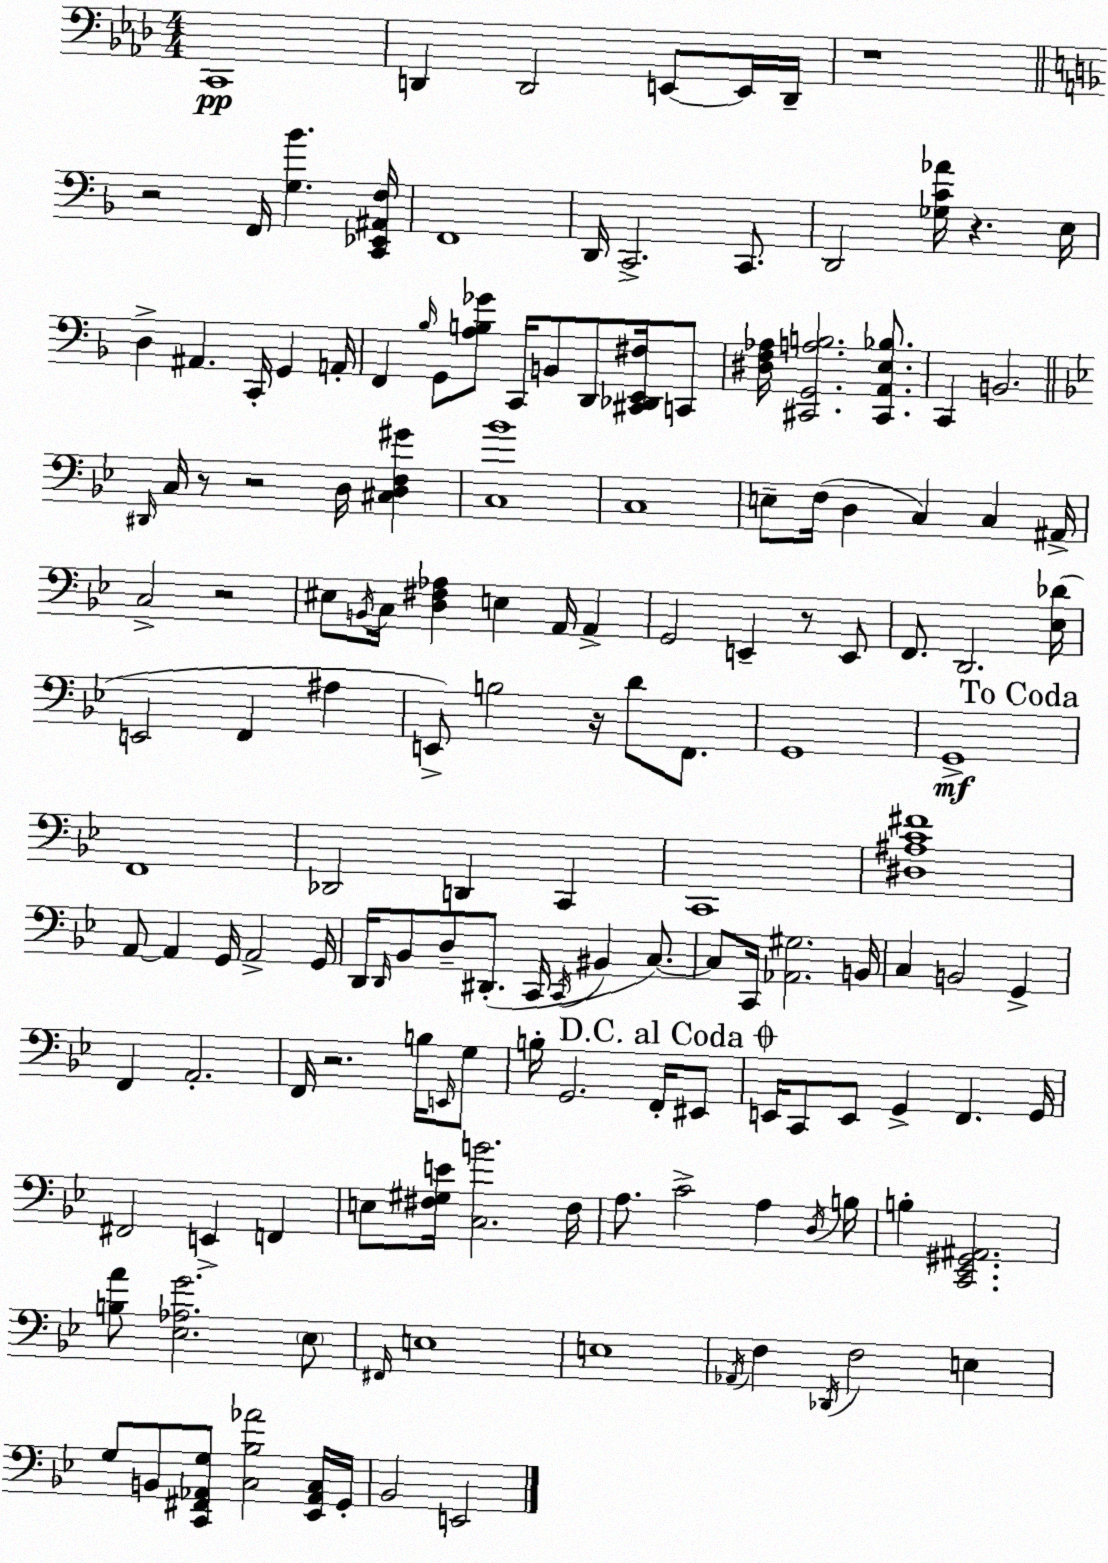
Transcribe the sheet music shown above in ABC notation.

X:1
T:
M:4/4
L:1/8
K:Ab clef=bass
!pp!C,,8 | =D,,2 =D,,4 =E,,- =E,,/2 !tenuto!=D,,/2 | z8 ||
K:Dm clef=bass
z4 F,,/2 [G,B]3 [C,,_E,,^A,,F,]/2 | F,,8 | D,,/2 !accent!C,,6 C,,3/2 | D,,4 [_G,C_A]/2 z3 E,/2 |
!accent!D,2 ^A,,3 .C,,/2 G,,2 .=A,,/2 | F,,2 {B,/2} G,, [A,=B,_G] C,,/2 =B,, D,, [^C,,_D,,E,,^F,]/2 =C,, | [^D,F,_A,]/2 [^C,,G,,=A,=B,]6 [^C,,=A,,E,_B,]3/2 | C,,2 =B,,6 ||
K:Bb clef=bass
{^D,,/2} C,/2 z z4 =D,/2 [^C,=D,F,^G]2 | [C,B]8 | C,8 | !tenuto!=E, (F,/2 D,2 C,2) C,2 !accent!^A,,/2 |
!accent!C,4 z4 | ^E, {/=B,,/2} C,/2 [D,^F,_A,]2 =E,2 =A,,/2 !accent!=A,,2 | G,,4 !tenuto!=E,,2 z =E,, | F,,3/2 D,,6 ([E,_D]/2 |
=E,,4 F,,2 ^A,2 | !accent!=E,,) =B,4 z/2 D F,,3/2 | G,,8 | !mf!!accent!G,,8 "^To Coda"|
F,,8 | _D,,4 =D,,2 C,,2 | C,,8 | [^D,^A,C^F]8 |
A,,- A,,2 G,,/2 !accent!A,,4 G,,/2 | D,,/2 {D,,/2} B,, !tenuto!D, (.^D,,3/2 C,,/2 {/C,,/2} ^B,,2 C,3/2-) | C, C,,/2 [_A,,^G,]6 =B,,/2 | C,2 =B,,4 !accent!G,,2 |
F,,2 .A,,6 | F,,/2 z6 =B,/2 {=E,,/2} G, | .=B,/2 G,,6 .F,,/2 ^E,, "^D.C. al Coda"| !coda!=E,,/2 C,, =E,, !accent!G,,2 F,,3 G,,/2 |
^F,,4 !accent!=E,,2 =F,,2 | =E, [^F,^G,=E]/2 [C,=B]6 ^F,/2 | A,3/2 !accent!C4 A,2 {/D,/2} =B,/2 | .=B,2 [C,,E,,^G,,^A,,]6 |
[=B,A] [E,_A,G]6 E, | {^F,,/2} =E,8 | =E,8 | {/_A,,/2} F,2 {/_D,,/2} F,4 =E,2 |
G, =B,, [C,,^F,,_A,,G,] [C,_B,_A]4 [E,,_A,,C,]/2 .G,,/2 | B,,4 =E,,4 |]